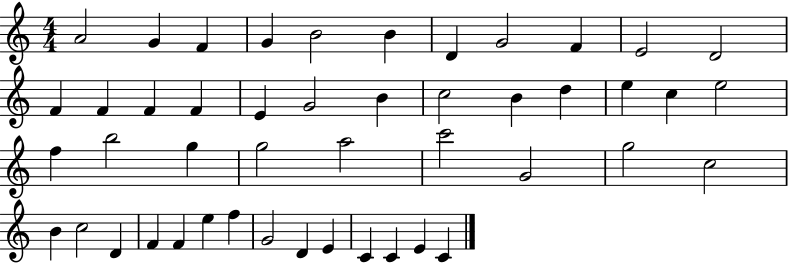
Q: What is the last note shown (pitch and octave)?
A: C4